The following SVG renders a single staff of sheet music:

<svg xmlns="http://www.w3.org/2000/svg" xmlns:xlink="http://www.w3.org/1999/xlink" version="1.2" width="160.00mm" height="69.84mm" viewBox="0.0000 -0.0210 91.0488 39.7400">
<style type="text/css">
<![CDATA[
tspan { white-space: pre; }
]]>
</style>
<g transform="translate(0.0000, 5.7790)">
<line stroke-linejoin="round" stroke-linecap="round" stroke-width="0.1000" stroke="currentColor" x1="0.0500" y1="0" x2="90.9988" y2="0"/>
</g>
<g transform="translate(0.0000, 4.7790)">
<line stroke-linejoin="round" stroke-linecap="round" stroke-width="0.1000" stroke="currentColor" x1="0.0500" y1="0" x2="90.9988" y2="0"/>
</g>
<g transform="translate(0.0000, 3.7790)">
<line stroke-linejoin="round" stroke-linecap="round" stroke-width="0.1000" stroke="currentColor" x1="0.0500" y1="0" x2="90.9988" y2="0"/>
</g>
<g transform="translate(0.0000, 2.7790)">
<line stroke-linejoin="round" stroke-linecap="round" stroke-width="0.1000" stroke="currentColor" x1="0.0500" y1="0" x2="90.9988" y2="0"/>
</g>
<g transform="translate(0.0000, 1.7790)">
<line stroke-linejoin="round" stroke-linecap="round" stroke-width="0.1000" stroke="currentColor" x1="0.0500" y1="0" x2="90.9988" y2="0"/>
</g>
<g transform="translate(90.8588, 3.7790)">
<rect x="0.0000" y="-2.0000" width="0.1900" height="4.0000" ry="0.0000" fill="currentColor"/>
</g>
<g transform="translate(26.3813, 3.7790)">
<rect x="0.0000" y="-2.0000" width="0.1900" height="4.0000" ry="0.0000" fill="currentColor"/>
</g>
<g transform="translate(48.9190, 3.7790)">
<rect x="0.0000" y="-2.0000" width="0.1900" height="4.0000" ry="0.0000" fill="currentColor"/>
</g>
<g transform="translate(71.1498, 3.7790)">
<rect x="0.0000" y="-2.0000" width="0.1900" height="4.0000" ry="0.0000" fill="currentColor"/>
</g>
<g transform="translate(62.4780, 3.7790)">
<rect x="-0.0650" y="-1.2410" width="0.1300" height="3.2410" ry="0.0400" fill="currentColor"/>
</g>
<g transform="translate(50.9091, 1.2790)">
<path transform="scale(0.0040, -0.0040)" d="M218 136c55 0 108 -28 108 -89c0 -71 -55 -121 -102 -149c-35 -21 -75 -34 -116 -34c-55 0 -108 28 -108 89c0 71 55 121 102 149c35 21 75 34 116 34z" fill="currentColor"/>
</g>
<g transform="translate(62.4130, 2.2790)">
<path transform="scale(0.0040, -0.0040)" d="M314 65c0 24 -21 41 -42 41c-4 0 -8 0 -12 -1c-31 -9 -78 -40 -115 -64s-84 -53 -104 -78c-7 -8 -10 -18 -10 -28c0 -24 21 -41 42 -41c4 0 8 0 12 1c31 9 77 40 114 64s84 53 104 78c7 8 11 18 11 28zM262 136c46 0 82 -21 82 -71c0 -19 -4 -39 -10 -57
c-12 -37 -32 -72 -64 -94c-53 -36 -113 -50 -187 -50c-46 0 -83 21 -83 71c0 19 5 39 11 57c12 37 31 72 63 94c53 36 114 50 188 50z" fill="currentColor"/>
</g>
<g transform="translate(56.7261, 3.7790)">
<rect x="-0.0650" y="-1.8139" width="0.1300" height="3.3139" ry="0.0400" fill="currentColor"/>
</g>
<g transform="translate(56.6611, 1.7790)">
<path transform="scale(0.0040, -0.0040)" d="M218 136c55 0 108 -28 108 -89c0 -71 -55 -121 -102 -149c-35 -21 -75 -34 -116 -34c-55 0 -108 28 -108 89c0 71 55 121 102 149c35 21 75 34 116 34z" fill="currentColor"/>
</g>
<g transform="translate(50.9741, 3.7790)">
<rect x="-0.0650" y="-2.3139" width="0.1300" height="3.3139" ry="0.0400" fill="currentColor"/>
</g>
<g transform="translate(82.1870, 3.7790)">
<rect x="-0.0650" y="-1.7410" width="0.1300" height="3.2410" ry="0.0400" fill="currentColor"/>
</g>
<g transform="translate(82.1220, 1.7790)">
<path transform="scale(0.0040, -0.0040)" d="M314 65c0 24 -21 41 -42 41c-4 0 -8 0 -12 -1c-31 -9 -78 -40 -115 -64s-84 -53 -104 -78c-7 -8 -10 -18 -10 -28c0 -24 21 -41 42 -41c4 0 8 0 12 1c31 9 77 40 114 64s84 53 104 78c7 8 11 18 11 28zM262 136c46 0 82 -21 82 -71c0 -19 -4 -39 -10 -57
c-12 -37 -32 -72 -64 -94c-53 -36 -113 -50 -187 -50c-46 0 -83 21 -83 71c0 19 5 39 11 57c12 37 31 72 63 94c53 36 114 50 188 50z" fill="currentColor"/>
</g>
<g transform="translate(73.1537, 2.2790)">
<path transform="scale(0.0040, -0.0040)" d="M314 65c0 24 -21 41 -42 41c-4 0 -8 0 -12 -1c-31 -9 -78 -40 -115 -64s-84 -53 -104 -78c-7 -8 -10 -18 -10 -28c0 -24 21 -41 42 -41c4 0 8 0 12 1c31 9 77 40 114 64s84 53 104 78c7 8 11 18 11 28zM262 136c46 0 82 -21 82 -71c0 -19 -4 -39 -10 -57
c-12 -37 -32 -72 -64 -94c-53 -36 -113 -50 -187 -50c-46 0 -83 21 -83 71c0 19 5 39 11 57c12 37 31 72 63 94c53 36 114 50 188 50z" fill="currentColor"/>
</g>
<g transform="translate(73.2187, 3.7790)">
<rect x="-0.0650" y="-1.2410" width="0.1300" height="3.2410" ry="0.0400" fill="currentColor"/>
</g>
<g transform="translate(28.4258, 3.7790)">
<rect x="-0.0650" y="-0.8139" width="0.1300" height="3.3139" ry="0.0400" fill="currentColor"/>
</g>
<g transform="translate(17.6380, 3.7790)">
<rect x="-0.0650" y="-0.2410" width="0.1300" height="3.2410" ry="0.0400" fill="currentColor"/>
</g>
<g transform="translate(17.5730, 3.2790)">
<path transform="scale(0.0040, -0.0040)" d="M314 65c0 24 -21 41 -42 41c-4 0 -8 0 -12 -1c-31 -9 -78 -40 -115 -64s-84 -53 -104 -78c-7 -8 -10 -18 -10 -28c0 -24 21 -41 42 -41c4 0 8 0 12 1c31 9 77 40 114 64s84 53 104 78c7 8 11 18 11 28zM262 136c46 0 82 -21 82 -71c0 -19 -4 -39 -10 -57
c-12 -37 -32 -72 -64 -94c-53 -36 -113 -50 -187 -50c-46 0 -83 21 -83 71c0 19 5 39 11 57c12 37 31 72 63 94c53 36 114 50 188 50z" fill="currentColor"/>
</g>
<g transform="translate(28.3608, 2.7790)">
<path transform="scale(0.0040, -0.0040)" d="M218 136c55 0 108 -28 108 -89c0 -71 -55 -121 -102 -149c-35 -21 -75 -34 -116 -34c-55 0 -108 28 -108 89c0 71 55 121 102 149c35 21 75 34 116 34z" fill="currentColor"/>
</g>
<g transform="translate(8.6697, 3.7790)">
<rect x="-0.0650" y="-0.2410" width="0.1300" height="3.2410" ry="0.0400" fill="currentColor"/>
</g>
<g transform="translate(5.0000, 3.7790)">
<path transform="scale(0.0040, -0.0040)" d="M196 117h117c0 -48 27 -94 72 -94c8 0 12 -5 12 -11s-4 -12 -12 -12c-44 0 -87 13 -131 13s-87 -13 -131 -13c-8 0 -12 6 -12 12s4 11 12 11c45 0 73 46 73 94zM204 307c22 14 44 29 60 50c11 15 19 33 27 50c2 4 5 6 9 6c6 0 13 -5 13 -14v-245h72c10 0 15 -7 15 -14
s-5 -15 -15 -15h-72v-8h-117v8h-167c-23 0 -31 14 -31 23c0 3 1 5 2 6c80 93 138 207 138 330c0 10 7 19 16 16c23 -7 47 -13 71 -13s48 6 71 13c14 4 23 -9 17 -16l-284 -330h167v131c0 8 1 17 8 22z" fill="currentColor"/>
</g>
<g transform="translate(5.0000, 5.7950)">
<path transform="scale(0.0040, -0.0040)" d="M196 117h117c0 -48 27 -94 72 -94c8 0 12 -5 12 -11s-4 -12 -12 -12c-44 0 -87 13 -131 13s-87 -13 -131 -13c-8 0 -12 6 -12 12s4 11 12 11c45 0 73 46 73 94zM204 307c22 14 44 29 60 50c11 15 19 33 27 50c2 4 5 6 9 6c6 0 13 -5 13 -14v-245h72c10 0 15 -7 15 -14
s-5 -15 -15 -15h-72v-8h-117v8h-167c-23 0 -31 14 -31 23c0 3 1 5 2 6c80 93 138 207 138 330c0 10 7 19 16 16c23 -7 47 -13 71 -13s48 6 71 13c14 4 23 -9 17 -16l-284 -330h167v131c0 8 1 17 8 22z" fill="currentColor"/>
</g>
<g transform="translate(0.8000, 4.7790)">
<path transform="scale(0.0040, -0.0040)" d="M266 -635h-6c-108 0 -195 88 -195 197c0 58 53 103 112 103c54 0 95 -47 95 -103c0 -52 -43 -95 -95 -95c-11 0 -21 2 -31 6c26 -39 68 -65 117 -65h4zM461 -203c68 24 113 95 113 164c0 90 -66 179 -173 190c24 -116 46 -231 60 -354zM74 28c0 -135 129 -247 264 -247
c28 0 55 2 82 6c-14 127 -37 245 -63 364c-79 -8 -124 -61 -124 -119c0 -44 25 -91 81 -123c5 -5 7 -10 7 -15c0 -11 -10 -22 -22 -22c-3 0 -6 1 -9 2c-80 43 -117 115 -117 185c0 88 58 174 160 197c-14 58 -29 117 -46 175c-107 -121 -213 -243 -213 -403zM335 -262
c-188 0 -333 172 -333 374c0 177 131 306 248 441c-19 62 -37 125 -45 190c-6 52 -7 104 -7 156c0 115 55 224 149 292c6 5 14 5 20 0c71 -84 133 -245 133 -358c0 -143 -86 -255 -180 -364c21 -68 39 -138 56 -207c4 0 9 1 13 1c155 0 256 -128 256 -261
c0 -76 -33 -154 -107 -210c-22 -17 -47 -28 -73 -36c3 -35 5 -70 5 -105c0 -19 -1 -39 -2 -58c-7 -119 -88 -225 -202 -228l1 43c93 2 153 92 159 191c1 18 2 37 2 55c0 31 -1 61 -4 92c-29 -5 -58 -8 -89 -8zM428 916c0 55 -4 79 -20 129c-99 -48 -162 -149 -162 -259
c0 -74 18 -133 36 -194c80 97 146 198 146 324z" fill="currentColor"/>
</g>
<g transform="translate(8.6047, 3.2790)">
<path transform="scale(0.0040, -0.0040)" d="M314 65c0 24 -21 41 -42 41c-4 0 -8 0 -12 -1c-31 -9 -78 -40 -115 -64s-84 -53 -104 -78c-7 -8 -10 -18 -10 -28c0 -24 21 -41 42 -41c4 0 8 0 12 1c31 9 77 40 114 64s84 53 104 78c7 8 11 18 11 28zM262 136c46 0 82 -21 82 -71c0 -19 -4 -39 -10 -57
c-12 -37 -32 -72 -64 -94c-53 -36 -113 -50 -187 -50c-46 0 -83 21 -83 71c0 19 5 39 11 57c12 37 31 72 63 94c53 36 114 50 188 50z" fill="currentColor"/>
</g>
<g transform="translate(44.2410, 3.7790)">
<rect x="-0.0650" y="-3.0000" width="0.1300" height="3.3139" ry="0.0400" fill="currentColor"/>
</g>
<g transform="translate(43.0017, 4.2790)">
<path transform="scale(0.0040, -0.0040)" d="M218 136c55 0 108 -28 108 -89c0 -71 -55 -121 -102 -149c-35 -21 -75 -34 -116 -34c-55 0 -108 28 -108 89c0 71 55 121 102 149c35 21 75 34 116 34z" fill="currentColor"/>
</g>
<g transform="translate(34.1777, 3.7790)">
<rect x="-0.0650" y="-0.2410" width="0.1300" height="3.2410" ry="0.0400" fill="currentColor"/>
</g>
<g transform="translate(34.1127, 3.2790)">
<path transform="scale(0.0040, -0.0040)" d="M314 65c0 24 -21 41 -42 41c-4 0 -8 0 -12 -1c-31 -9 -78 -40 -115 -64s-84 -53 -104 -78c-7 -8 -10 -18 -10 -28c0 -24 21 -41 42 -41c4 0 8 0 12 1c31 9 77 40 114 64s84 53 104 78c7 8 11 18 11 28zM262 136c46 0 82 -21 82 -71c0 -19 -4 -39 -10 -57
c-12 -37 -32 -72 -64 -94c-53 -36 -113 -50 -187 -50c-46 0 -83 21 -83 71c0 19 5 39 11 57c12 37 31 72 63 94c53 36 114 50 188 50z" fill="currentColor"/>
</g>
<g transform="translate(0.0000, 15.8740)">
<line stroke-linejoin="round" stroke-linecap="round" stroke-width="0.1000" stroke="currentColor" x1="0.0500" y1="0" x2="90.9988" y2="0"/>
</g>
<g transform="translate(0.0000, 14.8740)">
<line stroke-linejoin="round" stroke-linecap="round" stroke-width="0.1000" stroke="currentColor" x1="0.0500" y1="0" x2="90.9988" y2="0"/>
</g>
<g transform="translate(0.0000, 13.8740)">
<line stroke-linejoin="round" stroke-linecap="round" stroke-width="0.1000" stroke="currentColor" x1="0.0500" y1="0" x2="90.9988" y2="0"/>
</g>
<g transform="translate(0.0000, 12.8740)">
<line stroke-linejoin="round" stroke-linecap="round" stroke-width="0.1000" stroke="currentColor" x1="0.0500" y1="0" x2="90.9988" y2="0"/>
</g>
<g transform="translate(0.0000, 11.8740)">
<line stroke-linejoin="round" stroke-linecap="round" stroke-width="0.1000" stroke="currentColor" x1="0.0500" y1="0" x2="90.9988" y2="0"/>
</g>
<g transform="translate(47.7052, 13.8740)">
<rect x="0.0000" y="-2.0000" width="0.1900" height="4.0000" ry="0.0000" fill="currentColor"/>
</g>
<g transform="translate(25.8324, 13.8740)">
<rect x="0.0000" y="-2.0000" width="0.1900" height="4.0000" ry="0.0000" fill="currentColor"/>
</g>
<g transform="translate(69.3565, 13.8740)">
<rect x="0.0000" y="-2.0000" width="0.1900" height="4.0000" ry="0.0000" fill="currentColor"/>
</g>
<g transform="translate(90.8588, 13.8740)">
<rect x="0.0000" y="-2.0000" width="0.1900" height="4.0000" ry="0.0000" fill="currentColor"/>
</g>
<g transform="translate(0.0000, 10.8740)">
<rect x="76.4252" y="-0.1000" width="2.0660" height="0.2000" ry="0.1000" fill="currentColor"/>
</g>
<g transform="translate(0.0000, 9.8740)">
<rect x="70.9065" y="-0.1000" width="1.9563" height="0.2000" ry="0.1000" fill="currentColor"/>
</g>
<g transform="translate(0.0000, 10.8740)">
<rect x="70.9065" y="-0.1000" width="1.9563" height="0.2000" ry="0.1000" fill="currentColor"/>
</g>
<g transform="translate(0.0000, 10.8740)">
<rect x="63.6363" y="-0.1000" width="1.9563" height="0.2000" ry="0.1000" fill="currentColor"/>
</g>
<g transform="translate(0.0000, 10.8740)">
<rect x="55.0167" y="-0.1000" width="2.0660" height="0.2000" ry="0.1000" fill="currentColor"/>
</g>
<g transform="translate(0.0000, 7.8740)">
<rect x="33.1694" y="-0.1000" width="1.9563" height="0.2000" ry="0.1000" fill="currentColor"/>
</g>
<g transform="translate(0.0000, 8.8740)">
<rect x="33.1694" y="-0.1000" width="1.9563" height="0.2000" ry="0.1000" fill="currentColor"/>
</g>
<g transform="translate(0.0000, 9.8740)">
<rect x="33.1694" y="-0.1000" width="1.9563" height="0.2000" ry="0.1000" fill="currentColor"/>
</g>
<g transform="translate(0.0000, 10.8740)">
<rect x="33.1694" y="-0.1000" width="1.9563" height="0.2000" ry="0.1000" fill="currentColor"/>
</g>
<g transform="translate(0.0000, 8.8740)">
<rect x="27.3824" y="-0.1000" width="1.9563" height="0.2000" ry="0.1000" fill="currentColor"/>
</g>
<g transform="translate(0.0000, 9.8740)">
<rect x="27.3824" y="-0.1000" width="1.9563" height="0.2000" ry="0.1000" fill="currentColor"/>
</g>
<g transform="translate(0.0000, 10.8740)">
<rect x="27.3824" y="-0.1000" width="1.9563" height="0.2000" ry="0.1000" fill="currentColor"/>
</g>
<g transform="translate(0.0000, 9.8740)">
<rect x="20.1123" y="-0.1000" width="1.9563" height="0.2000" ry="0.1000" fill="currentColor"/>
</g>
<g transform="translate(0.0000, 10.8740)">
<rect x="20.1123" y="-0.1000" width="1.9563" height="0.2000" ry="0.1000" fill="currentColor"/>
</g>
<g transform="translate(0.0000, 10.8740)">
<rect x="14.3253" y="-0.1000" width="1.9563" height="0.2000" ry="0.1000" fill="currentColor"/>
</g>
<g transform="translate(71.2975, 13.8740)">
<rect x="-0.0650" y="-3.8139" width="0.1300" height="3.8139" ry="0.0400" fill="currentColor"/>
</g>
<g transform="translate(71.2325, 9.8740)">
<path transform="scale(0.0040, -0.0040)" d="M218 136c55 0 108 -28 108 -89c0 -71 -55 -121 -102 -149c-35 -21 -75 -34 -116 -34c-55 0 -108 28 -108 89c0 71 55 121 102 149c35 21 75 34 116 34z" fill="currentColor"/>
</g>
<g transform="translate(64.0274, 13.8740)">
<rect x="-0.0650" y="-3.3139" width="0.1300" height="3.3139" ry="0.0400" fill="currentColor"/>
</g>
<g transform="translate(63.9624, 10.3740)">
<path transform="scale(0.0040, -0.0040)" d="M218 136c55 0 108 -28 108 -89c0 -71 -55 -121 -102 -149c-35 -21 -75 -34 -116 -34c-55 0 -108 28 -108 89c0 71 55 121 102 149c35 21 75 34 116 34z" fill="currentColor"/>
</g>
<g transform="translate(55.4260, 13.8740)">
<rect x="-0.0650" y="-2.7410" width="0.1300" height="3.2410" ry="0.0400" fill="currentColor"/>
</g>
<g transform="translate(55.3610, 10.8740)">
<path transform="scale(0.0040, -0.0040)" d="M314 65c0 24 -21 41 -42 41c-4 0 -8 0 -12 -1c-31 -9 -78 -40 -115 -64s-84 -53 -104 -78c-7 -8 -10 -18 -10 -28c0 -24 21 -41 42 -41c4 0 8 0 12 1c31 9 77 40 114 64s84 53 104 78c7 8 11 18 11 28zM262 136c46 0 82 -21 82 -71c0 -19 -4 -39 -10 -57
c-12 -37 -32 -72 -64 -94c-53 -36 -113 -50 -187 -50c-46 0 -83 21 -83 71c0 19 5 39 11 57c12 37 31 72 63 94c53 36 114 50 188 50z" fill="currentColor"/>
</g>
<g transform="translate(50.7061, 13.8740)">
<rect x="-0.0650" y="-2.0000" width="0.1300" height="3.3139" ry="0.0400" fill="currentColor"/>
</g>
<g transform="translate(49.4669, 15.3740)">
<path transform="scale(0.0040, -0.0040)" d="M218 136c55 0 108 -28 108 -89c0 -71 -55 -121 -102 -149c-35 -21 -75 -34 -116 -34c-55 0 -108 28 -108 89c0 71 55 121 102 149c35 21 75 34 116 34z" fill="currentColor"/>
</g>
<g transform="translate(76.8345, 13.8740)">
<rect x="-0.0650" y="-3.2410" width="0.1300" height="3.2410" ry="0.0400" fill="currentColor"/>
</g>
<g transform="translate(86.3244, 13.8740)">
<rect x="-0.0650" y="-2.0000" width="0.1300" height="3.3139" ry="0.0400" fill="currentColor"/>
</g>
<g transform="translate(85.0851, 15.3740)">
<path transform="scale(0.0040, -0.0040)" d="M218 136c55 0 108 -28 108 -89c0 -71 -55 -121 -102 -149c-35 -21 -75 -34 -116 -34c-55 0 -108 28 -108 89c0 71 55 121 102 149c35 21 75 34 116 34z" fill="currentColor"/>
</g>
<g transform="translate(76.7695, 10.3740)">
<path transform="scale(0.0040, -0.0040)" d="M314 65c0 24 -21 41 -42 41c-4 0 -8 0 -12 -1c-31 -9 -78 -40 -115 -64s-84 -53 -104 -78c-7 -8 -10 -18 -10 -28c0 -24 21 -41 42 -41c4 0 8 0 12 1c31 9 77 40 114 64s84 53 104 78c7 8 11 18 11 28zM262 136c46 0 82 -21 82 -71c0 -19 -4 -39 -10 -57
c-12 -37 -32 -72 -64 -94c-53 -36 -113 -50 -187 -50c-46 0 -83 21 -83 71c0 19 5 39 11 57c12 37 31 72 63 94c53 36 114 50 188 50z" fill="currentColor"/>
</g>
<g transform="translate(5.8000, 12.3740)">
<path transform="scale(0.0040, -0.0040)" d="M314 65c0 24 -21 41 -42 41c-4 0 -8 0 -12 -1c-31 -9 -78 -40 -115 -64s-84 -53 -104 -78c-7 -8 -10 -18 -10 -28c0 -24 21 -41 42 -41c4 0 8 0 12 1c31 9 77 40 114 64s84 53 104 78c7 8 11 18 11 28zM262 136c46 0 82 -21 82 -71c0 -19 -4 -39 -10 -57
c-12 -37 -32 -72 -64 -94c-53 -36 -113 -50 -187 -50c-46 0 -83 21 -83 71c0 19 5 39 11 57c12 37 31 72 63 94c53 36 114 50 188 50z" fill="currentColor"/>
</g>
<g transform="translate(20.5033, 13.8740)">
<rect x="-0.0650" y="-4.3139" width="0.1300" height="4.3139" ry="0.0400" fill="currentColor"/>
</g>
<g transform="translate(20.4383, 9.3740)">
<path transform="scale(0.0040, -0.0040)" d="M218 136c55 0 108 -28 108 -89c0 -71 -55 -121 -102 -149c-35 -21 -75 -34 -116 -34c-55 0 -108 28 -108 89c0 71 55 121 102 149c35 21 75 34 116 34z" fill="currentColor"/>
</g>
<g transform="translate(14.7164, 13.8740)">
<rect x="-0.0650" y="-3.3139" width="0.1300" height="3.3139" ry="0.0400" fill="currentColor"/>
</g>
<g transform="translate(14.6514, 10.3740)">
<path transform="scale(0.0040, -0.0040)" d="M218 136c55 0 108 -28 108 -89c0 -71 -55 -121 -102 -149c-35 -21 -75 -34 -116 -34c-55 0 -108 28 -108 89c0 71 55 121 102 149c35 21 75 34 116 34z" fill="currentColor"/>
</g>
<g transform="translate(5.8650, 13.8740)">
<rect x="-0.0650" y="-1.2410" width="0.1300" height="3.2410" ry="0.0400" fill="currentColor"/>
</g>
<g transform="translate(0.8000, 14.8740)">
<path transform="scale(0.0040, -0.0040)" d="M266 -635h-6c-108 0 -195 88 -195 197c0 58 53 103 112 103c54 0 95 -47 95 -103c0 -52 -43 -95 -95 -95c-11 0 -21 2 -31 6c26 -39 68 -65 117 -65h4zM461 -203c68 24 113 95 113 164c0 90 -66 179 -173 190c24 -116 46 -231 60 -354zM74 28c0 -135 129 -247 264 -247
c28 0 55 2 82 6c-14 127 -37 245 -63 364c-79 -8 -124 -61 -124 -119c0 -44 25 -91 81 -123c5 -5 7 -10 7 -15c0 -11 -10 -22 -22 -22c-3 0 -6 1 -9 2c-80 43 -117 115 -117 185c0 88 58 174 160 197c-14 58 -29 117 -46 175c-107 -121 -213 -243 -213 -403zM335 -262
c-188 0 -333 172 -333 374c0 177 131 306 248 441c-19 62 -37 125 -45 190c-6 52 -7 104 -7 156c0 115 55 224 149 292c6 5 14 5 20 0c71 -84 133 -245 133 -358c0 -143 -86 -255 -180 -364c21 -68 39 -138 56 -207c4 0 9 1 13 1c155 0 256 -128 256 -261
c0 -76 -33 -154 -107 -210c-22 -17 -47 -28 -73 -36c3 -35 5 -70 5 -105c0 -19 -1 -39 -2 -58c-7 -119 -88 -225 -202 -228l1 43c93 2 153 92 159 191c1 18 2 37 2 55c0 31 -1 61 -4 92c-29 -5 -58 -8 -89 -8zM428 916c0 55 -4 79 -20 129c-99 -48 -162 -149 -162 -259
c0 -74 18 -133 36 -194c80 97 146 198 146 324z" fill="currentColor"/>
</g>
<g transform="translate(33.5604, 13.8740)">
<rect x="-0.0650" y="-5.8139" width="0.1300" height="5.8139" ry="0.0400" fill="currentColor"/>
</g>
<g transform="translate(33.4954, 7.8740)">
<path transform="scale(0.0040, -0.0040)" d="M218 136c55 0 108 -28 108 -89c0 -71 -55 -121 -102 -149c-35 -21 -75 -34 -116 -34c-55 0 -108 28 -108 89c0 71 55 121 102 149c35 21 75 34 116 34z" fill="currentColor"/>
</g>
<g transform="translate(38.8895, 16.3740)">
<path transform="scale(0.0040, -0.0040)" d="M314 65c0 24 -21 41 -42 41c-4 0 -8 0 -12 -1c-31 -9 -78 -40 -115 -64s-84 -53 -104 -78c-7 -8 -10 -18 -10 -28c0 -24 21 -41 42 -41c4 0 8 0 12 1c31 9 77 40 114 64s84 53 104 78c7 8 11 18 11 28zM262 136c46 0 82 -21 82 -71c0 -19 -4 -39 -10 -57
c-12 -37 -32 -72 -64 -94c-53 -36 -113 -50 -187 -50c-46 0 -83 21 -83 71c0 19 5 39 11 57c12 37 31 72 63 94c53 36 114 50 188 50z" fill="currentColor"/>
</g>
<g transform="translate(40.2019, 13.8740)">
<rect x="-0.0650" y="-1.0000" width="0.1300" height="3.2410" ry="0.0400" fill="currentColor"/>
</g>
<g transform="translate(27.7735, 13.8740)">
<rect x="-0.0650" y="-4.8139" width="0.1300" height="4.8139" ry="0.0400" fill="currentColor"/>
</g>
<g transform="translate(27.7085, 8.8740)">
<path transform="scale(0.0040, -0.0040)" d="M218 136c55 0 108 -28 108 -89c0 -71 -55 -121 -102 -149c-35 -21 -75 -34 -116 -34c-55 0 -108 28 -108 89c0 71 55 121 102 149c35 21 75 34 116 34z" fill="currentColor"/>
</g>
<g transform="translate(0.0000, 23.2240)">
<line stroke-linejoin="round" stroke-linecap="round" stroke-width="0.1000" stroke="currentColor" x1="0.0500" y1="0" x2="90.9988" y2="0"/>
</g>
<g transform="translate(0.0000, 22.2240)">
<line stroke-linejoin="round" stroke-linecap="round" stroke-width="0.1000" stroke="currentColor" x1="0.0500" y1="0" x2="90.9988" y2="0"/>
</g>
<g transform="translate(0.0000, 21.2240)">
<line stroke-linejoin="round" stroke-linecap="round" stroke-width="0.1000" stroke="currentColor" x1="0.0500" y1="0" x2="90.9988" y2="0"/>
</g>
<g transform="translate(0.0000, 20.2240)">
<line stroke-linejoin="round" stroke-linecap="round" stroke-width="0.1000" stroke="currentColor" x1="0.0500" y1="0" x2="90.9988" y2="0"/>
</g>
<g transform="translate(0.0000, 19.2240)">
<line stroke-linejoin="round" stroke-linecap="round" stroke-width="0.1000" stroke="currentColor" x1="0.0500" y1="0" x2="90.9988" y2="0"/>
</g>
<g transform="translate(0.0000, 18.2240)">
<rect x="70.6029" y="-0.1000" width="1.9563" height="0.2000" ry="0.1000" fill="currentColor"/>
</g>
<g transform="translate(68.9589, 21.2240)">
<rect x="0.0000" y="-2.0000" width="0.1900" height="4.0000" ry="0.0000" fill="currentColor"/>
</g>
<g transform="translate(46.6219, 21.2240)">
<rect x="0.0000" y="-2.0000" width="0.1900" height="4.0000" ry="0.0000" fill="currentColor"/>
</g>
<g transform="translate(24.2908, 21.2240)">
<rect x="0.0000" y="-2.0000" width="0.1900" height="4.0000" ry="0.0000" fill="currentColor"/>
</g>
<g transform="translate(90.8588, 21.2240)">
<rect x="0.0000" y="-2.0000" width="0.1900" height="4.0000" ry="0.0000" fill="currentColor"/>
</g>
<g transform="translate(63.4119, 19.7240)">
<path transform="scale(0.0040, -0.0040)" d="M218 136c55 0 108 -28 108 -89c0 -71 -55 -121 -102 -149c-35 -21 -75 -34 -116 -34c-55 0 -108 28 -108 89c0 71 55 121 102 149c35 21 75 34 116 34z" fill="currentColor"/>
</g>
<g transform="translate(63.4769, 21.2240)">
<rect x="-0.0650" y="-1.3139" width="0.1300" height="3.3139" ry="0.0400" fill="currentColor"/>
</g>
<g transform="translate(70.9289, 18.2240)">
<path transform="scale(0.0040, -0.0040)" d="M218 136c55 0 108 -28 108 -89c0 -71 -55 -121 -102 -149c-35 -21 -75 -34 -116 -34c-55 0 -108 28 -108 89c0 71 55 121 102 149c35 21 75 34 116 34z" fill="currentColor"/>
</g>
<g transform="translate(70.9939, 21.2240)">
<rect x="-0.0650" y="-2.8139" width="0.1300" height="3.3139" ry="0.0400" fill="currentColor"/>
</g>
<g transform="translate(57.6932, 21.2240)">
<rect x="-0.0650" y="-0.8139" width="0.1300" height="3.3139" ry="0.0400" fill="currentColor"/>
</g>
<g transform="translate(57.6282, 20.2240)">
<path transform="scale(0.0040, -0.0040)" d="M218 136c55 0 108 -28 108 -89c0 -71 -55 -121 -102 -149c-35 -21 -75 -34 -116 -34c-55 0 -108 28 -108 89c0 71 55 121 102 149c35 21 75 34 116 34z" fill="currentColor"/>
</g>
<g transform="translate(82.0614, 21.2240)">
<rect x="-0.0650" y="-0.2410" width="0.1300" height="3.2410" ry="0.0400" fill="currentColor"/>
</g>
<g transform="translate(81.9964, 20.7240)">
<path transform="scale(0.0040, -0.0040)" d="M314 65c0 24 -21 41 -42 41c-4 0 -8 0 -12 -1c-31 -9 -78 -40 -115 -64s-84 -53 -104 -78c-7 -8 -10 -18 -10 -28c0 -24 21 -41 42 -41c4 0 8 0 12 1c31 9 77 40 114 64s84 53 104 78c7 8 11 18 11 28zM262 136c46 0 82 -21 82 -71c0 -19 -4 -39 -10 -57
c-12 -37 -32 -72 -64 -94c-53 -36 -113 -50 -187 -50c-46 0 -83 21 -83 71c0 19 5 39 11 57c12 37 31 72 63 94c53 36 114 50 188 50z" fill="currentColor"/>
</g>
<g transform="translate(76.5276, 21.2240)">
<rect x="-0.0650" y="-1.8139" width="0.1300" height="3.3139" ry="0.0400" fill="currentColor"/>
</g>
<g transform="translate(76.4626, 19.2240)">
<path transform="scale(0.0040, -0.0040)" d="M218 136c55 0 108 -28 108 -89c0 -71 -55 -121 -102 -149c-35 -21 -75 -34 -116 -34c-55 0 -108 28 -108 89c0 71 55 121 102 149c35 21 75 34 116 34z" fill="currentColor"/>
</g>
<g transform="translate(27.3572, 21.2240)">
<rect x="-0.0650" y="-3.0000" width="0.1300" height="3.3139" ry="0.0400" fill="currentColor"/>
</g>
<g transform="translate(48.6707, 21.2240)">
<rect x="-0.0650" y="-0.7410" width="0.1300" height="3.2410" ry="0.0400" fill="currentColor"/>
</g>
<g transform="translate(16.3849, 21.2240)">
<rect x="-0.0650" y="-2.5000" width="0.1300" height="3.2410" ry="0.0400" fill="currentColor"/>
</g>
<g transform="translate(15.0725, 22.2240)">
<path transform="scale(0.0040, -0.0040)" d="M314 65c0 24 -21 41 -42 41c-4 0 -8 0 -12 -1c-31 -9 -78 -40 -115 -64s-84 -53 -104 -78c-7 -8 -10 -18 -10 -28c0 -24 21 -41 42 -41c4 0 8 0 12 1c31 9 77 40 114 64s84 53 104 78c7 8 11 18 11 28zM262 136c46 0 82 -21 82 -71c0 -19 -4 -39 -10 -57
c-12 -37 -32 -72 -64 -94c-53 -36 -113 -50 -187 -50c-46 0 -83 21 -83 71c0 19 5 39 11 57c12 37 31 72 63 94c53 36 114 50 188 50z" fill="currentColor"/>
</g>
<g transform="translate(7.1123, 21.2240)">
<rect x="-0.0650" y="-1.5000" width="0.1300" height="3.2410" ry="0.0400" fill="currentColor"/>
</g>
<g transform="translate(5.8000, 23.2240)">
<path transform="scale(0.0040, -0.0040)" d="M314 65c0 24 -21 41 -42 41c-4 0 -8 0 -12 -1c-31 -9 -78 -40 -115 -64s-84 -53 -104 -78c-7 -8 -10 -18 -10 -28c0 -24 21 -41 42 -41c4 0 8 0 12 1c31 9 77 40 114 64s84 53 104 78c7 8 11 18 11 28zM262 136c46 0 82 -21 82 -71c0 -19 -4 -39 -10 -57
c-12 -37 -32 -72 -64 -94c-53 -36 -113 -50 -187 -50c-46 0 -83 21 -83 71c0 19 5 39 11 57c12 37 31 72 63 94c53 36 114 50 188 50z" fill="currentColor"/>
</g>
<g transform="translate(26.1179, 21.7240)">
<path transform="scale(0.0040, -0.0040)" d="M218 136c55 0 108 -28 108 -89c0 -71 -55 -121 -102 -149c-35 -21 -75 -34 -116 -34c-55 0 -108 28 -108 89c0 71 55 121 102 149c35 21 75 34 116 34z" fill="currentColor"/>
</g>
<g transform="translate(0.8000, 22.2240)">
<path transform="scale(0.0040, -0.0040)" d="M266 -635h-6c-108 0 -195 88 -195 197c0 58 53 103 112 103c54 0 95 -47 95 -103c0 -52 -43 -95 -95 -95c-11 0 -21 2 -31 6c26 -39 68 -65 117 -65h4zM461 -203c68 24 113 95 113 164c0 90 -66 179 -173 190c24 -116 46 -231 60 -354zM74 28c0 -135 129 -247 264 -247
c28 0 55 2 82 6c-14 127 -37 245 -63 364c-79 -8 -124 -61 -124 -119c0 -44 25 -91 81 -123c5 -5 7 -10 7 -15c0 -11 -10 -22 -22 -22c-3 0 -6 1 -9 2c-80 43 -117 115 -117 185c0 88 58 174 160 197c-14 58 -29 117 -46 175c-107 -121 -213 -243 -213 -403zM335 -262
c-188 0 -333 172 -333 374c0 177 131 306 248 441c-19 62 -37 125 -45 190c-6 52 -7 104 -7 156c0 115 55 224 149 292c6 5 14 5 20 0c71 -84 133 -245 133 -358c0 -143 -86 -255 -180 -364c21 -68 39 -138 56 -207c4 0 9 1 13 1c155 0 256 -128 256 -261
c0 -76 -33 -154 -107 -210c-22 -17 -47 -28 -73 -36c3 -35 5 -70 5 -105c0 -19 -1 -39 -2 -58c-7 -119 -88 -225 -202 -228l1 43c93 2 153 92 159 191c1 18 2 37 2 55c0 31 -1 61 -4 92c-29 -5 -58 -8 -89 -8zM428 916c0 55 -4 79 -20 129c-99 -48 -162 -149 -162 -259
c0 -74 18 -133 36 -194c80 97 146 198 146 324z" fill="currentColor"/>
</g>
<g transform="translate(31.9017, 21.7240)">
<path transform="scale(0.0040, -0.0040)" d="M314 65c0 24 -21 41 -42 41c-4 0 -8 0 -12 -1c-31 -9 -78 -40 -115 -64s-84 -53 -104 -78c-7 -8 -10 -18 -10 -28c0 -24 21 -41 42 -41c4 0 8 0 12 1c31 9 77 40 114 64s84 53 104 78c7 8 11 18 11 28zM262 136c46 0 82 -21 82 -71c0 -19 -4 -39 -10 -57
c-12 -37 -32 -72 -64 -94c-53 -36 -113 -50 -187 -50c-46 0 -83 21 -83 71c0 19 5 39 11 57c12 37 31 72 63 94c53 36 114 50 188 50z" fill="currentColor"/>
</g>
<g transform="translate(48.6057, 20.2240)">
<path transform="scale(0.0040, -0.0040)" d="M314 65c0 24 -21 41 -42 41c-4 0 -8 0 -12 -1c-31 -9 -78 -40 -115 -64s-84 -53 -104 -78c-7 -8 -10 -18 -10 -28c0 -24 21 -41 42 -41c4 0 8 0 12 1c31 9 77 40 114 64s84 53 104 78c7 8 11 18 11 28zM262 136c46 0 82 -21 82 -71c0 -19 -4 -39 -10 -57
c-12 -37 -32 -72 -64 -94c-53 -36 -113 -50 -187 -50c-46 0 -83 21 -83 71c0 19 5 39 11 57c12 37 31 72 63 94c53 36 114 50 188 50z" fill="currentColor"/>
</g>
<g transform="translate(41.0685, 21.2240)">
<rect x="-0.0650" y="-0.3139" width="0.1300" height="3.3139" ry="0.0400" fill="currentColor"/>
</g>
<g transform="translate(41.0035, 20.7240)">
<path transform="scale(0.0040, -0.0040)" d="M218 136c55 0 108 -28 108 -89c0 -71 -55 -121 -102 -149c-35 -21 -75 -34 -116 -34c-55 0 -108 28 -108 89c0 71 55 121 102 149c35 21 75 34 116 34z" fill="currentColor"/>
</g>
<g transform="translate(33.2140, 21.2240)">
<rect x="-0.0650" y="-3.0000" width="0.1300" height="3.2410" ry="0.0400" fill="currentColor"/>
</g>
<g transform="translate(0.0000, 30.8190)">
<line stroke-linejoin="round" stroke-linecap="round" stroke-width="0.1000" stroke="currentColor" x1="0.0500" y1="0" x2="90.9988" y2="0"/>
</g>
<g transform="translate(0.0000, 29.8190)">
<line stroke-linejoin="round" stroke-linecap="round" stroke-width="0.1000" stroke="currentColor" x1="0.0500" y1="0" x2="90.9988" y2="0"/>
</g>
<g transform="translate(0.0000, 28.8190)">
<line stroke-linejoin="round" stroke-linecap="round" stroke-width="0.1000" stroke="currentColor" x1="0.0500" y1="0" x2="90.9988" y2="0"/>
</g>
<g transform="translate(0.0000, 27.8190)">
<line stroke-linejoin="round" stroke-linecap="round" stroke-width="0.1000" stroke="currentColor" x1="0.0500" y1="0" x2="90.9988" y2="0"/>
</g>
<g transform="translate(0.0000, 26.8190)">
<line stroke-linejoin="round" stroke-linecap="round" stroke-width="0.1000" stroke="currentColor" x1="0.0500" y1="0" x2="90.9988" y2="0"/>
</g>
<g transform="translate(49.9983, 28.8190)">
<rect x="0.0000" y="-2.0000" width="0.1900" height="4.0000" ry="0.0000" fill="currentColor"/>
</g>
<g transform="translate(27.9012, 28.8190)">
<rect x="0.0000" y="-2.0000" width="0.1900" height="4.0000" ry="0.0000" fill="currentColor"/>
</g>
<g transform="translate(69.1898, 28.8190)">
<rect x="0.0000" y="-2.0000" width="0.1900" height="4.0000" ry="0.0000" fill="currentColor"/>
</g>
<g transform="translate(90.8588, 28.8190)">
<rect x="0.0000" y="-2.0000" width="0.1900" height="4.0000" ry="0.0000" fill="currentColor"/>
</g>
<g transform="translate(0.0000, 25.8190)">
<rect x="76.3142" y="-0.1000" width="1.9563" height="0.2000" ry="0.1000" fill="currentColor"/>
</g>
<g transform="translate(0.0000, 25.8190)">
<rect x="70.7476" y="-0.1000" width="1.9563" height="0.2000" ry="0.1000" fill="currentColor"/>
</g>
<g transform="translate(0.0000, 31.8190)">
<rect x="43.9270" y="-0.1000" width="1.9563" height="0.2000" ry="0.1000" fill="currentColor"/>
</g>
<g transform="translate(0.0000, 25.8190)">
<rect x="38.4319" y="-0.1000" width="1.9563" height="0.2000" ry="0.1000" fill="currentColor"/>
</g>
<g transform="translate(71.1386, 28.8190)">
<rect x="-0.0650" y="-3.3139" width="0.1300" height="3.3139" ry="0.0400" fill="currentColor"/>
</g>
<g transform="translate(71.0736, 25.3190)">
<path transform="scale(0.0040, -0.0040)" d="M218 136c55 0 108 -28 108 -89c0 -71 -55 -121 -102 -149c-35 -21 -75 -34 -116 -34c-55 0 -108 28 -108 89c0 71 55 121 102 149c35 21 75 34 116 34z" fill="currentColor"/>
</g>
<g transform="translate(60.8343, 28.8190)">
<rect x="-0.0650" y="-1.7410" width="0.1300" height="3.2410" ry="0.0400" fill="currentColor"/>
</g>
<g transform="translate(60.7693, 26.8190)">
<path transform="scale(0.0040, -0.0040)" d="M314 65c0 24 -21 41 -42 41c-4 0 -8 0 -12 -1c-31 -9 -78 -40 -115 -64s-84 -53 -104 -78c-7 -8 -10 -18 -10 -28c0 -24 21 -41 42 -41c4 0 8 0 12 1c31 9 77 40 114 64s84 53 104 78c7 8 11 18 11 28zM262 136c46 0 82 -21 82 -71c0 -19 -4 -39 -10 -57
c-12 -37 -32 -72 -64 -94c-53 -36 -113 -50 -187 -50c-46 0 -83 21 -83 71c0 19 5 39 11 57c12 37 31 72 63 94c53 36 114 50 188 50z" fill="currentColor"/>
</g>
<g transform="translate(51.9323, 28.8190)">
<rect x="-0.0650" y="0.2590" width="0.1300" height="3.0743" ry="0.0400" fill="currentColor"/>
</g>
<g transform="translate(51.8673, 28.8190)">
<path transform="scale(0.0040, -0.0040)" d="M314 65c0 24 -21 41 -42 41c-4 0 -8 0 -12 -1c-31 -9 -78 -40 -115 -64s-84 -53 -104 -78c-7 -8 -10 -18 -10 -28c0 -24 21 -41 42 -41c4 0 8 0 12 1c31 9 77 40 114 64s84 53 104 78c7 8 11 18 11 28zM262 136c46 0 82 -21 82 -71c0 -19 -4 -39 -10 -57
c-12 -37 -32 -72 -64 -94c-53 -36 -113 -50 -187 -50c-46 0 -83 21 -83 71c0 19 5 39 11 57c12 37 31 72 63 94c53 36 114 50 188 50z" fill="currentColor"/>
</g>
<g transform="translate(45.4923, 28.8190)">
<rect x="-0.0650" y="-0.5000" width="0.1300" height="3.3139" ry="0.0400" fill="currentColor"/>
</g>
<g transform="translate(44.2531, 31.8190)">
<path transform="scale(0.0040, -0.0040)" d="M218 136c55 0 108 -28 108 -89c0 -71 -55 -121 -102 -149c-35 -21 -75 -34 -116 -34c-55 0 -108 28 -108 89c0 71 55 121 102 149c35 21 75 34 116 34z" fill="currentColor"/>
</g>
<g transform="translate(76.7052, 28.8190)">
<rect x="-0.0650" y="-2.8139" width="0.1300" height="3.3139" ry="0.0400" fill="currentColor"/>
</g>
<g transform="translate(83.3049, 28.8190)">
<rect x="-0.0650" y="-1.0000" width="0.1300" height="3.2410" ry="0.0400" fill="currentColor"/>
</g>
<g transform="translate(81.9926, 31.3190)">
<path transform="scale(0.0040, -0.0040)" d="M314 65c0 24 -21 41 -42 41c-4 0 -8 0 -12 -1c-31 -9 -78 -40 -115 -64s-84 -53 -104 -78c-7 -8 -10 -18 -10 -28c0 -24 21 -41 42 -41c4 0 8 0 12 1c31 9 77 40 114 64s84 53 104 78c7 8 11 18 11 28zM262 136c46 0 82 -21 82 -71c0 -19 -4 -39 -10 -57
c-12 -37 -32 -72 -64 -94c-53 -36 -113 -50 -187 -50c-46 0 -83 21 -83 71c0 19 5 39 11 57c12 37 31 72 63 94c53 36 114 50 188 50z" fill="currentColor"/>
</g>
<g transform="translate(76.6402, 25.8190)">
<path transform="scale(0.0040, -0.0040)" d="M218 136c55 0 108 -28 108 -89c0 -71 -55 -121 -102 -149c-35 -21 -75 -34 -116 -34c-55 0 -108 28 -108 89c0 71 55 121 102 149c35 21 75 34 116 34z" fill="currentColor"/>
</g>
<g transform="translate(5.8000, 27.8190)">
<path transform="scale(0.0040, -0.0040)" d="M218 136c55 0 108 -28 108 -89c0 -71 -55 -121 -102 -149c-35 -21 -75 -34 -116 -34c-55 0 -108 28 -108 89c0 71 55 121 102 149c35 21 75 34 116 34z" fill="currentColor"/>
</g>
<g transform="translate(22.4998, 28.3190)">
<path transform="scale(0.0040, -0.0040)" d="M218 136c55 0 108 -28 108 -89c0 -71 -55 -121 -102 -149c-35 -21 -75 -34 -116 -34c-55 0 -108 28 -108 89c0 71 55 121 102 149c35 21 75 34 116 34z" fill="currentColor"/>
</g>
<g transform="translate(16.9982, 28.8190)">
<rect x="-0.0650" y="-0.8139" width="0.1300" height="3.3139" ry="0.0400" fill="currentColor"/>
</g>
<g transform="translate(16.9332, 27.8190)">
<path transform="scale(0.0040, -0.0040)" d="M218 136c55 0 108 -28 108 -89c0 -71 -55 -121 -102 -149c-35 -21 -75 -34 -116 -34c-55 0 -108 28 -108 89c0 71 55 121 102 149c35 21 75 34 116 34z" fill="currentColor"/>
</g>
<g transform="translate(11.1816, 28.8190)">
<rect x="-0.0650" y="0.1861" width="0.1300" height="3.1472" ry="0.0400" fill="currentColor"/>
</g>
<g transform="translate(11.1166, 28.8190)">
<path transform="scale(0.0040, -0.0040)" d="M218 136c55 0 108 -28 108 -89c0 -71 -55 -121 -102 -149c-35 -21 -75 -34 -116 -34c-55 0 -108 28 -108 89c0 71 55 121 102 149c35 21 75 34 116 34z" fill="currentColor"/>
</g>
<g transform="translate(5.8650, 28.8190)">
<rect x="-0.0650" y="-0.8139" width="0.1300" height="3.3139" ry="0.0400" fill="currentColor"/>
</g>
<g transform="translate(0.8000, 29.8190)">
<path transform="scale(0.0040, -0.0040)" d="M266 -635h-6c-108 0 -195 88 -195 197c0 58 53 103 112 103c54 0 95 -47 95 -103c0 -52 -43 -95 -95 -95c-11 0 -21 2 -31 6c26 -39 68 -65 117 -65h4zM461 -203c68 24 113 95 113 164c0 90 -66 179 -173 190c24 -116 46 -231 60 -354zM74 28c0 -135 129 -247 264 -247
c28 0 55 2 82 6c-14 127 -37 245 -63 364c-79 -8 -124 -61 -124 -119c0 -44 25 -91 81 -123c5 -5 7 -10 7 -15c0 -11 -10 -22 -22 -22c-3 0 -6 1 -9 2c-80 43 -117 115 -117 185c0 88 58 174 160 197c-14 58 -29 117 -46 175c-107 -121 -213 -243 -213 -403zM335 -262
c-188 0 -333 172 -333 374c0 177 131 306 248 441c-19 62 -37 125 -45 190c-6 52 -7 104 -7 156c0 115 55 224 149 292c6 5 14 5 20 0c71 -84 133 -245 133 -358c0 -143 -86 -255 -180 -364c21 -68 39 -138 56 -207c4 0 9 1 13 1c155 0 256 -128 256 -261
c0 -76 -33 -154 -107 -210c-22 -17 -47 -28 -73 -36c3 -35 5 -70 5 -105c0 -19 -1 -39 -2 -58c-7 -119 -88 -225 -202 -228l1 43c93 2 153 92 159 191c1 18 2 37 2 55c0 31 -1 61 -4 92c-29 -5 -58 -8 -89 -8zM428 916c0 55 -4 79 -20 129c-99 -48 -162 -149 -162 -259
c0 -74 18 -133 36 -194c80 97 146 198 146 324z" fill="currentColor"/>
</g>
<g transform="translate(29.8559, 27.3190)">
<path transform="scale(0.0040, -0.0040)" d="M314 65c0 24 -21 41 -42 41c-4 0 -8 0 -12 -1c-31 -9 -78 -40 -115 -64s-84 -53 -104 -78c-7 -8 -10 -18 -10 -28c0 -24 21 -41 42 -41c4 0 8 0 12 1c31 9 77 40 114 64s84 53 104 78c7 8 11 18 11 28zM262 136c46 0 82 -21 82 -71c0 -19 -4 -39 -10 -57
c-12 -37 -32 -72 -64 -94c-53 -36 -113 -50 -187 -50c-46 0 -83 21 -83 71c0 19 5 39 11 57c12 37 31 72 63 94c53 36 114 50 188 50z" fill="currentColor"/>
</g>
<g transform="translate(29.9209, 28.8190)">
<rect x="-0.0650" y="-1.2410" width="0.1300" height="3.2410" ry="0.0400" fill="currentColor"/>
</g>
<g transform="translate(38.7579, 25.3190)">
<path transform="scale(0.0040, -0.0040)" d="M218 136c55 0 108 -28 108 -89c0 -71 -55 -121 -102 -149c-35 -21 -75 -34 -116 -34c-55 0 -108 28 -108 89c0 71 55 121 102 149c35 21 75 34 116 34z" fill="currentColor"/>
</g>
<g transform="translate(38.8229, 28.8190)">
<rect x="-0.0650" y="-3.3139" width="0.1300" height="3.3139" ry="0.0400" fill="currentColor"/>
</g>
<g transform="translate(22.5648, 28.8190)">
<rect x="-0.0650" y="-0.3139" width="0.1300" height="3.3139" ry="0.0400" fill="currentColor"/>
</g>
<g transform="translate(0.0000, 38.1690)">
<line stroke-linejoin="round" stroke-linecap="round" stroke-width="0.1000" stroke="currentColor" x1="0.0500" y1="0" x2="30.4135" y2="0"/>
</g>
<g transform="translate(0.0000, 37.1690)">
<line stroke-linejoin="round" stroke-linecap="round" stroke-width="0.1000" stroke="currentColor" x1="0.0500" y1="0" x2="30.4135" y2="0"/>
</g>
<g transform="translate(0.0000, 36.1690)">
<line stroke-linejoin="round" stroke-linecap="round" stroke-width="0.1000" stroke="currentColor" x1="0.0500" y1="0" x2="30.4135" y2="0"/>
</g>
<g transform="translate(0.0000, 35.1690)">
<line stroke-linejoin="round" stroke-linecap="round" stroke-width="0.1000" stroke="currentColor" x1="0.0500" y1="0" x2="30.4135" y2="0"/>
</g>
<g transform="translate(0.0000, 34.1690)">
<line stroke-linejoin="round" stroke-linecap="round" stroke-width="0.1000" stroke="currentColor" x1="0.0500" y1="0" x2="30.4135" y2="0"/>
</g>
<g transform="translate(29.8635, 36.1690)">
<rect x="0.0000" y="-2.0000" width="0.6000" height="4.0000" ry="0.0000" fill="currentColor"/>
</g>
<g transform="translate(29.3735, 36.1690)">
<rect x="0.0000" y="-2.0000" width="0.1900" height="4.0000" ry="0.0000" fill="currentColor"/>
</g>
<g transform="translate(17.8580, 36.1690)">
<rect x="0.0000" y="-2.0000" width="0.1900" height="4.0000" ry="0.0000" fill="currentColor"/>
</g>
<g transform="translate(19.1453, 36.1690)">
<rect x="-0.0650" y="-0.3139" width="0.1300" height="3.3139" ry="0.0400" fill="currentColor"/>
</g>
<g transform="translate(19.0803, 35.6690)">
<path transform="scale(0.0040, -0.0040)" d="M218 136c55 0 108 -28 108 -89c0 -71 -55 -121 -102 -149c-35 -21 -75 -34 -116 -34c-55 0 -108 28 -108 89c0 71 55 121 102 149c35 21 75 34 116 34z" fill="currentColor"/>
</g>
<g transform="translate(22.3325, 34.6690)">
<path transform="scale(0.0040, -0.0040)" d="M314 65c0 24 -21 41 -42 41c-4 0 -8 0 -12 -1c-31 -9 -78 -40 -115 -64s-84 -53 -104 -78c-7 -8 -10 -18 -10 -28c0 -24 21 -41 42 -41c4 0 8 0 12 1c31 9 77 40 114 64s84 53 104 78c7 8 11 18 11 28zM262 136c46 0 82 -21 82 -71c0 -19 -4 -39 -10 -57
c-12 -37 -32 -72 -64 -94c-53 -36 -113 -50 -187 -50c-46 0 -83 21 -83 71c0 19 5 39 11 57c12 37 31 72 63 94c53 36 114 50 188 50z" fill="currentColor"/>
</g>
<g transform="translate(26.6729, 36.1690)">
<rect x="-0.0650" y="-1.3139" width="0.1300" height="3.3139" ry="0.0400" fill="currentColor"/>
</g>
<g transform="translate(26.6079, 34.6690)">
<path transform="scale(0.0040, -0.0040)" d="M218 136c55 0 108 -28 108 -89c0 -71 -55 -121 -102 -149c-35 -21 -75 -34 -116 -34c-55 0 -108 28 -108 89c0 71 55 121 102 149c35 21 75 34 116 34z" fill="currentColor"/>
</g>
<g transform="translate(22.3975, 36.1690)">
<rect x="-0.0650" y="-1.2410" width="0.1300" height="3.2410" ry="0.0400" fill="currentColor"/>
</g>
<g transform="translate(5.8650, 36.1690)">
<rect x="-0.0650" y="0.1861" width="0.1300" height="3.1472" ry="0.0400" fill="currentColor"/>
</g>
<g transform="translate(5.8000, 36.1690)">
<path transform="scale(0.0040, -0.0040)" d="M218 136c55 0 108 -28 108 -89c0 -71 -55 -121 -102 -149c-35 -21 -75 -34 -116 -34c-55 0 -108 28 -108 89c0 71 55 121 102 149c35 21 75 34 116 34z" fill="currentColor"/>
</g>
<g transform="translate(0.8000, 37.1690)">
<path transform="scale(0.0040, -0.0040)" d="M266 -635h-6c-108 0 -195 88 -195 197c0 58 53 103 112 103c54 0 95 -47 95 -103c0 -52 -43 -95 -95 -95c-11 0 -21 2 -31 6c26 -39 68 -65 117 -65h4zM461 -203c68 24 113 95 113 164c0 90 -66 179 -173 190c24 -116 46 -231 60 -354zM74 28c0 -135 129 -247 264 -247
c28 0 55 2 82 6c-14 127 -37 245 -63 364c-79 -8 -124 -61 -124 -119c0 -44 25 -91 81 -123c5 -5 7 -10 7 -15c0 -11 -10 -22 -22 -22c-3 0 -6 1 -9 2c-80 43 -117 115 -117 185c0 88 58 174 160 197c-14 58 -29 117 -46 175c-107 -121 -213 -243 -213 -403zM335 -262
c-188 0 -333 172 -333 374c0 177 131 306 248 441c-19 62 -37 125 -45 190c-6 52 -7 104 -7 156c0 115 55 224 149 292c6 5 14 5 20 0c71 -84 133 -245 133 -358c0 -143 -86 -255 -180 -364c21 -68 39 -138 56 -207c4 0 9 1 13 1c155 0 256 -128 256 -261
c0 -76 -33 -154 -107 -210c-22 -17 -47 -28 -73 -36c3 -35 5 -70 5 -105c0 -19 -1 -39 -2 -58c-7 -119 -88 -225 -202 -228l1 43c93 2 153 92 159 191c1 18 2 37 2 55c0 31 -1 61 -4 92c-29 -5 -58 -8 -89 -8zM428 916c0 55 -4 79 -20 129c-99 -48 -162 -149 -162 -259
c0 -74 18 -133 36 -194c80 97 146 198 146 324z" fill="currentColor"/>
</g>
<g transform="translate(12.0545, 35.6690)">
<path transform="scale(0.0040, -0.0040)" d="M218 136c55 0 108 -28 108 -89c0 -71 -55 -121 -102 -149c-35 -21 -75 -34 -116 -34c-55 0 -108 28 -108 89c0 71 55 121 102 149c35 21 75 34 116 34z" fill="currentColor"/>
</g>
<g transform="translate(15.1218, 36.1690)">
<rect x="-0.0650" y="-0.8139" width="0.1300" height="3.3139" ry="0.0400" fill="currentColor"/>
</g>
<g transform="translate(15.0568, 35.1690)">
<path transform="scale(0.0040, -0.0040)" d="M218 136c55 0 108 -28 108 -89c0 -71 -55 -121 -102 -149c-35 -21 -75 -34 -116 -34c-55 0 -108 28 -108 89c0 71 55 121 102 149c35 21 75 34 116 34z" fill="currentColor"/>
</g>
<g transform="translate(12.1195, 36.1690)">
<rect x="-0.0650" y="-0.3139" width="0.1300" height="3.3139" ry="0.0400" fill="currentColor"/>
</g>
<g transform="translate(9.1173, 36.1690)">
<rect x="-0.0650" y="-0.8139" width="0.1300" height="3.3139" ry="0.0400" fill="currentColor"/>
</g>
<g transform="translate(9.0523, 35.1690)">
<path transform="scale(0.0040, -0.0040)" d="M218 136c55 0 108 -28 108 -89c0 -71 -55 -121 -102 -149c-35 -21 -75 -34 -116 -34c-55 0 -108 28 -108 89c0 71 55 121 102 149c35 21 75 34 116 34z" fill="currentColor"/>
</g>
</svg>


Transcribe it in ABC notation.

X:1
T:
M:4/4
L:1/8
K:C
c4 c4 | d2 c4 A2 | g2 f2 e4 | e4 f4 |
e4 b2 d'2 | e'2 g'2 D4 | F2 a4 b2 | c'2 b4 F2 |
E4 G4 | A2 A4 c2 | d4 d2 e2 | a2 f2 c4 |
d2 B2 d2 c2 | e4 b2 C2 | B4 f4 | b2 a2 D4 |
B2 d2 c2 d2 | c2 e4 e2 |]